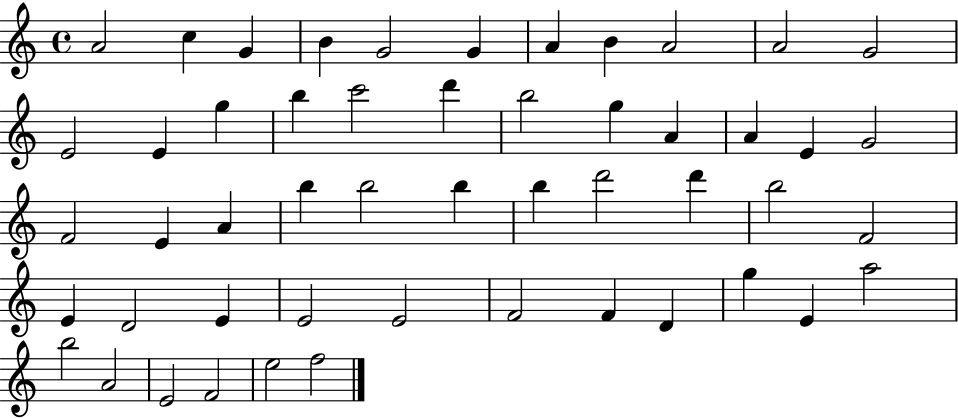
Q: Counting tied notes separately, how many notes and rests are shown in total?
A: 51